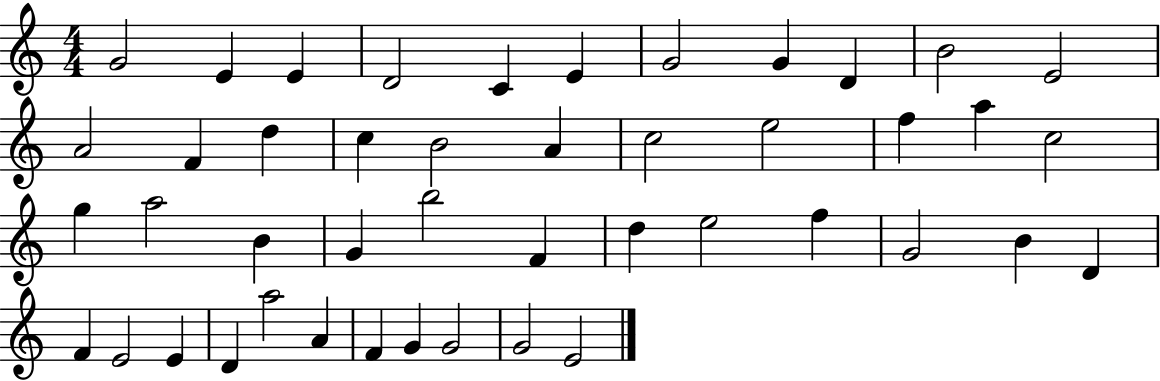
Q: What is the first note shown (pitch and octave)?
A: G4